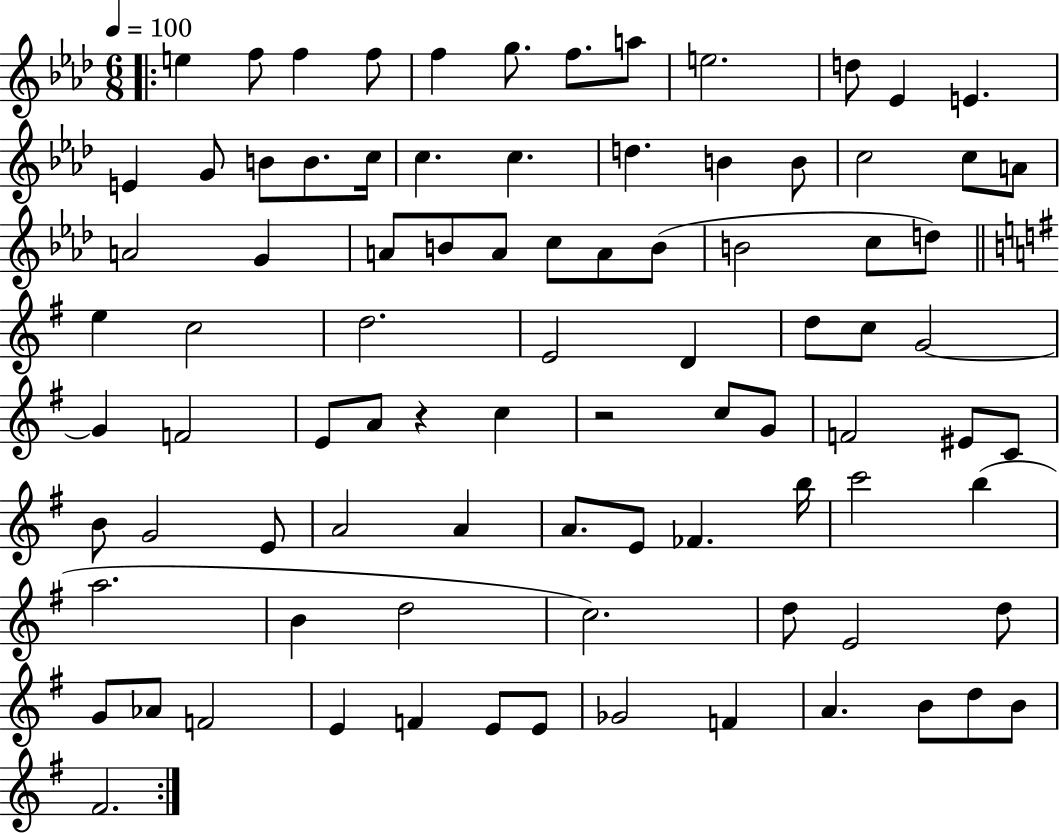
{
  \clef treble
  \numericTimeSignature
  \time 6/8
  \key aes \major
  \tempo 4 = 100
  \repeat volta 2 { \bar ".|:" e''4 f''8 f''4 f''8 | f''4 g''8. f''8. a''8 | e''2. | d''8 ees'4 e'4. | \break e'4 g'8 b'8 b'8. c''16 | c''4. c''4. | d''4. b'4 b'8 | c''2 c''8 a'8 | \break a'2 g'4 | a'8 b'8 a'8 c''8 a'8 b'8( | b'2 c''8 d''8) | \bar "||" \break \key g \major e''4 c''2 | d''2. | e'2 d'4 | d''8 c''8 g'2~ | \break g'4 f'2 | e'8 a'8 r4 c''4 | r2 c''8 g'8 | f'2 eis'8 c'8 | \break b'8 g'2 e'8 | a'2 a'4 | a'8. e'8 fes'4. b''16 | c'''2 b''4( | \break a''2. | b'4 d''2 | c''2.) | d''8 e'2 d''8 | \break g'8 aes'8 f'2 | e'4 f'4 e'8 e'8 | ges'2 f'4 | a'4. b'8 d''8 b'8 | \break fis'2. | }
}